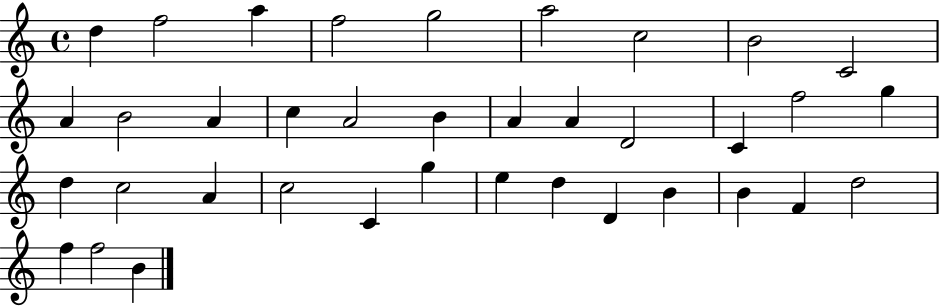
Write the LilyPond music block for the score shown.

{
  \clef treble
  \time 4/4
  \defaultTimeSignature
  \key c \major
  d''4 f''2 a''4 | f''2 g''2 | a''2 c''2 | b'2 c'2 | \break a'4 b'2 a'4 | c''4 a'2 b'4 | a'4 a'4 d'2 | c'4 f''2 g''4 | \break d''4 c''2 a'4 | c''2 c'4 g''4 | e''4 d''4 d'4 b'4 | b'4 f'4 d''2 | \break f''4 f''2 b'4 | \bar "|."
}